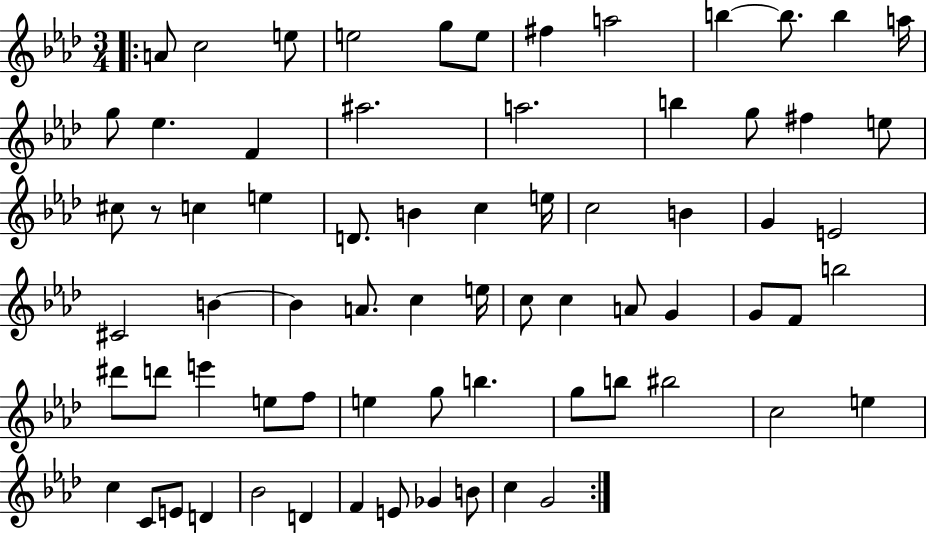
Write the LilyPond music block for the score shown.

{
  \clef treble
  \numericTimeSignature
  \time 3/4
  \key aes \major
  \repeat volta 2 { \bar ".|:" a'8 c''2 e''8 | e''2 g''8 e''8 | fis''4 a''2 | b''4~ b''8. b''4 a''16 | \break g''8 ees''4. f'4 | ais''2. | a''2. | b''4 g''8 fis''4 e''8 | \break cis''8 r8 c''4 e''4 | d'8. b'4 c''4 e''16 | c''2 b'4 | g'4 e'2 | \break cis'2 b'4~ | b'4 a'8. c''4 e''16 | c''8 c''4 a'8 g'4 | g'8 f'8 b''2 | \break dis'''8 d'''8 e'''4 e''8 f''8 | e''4 g''8 b''4. | g''8 b''8 bis''2 | c''2 e''4 | \break c''4 c'8 e'8 d'4 | bes'2 d'4 | f'4 e'8 ges'4 b'8 | c''4 g'2 | \break }
}